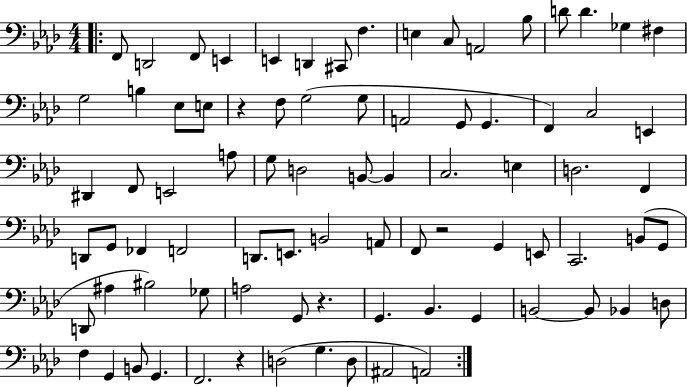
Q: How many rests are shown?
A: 4